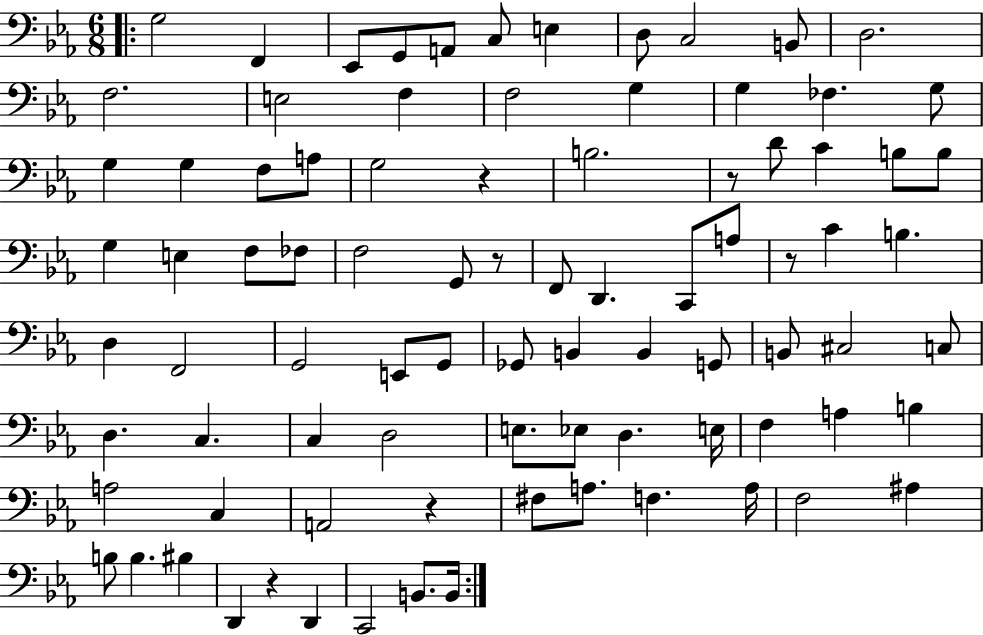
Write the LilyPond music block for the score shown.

{
  \clef bass
  \numericTimeSignature
  \time 6/8
  \key ees \major
  \repeat volta 2 { \bar ".|:" g2 f,4 | ees,8 g,8 a,8 c8 e4 | d8 c2 b,8 | d2. | \break f2. | e2 f4 | f2 g4 | g4 fes4. g8 | \break g4 g4 f8 a8 | g2 r4 | b2. | r8 d'8 c'4 b8 b8 | \break g4 e4 f8 fes8 | f2 g,8 r8 | f,8 d,4. c,8 a8 | r8 c'4 b4. | \break d4 f,2 | g,2 e,8 g,8 | ges,8 b,4 b,4 g,8 | b,8 cis2 c8 | \break d4. c4. | c4 d2 | e8. ees8 d4. e16 | f4 a4 b4 | \break a2 c4 | a,2 r4 | fis8 a8. f4. a16 | f2 ais4 | \break b8 b4. bis4 | d,4 r4 d,4 | c,2 b,8. b,16 | }
}